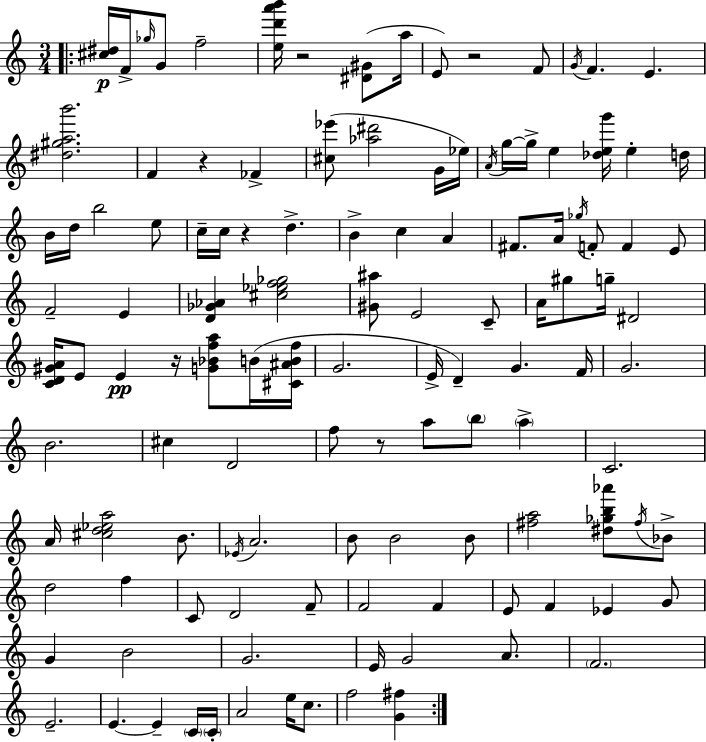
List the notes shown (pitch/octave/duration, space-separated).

[C#5,D#5]/s F4/s {Gb5/s} G4/e F5/h [E5,D6,A6,B6]/s R/h [D#4,G#4]/e A5/s E4/e R/h F4/e {G4/s} F4/q. E4/q. [D#5,G#5,A5,B6]/h. F4/q R/q Fb4/q [C#5,Eb6]/e [Ab5,D#6]/h G4/s Eb5/s {A4/s} G5/s G5/s E5/q [Db5,E5,G6]/s E5/q D5/s B4/s D5/s B5/h E5/e C5/s C5/s R/q D5/q. B4/q C5/q A4/q F#4/e. A4/s {Gb5/s} F4/e F4/q E4/e F4/h E4/q [D4,Gb4,Ab4]/q [C#5,Eb5,F5,Gb5]/h [G#4,A#5]/e E4/h C4/e A4/s G#5/e G5/s D#4/h [C4,D4,G#4,A4]/s E4/e E4/q R/s [G4,Bb4,F5,A5]/e B4/s [C#4,A#4,B4,F5]/s G4/h. E4/s D4/q G4/q. F4/s G4/h. B4/h. C#5/q D4/h F5/e R/e A5/e B5/e A5/q C4/h. A4/s [C#5,D5,Eb5,A5]/h B4/e. {Eb4/s} A4/h. B4/e B4/h B4/e [F#5,A5]/h [D#5,Gb5,B5,Ab6]/e {F#5/s} Bb4/e D5/h F5/q C4/e D4/h F4/e F4/h F4/q E4/e F4/q Eb4/q G4/e G4/q B4/h G4/h. E4/s G4/h A4/e. F4/h. E4/h. E4/q. E4/q C4/s C4/s A4/h E5/s C5/e. F5/h [G4,F#5]/q